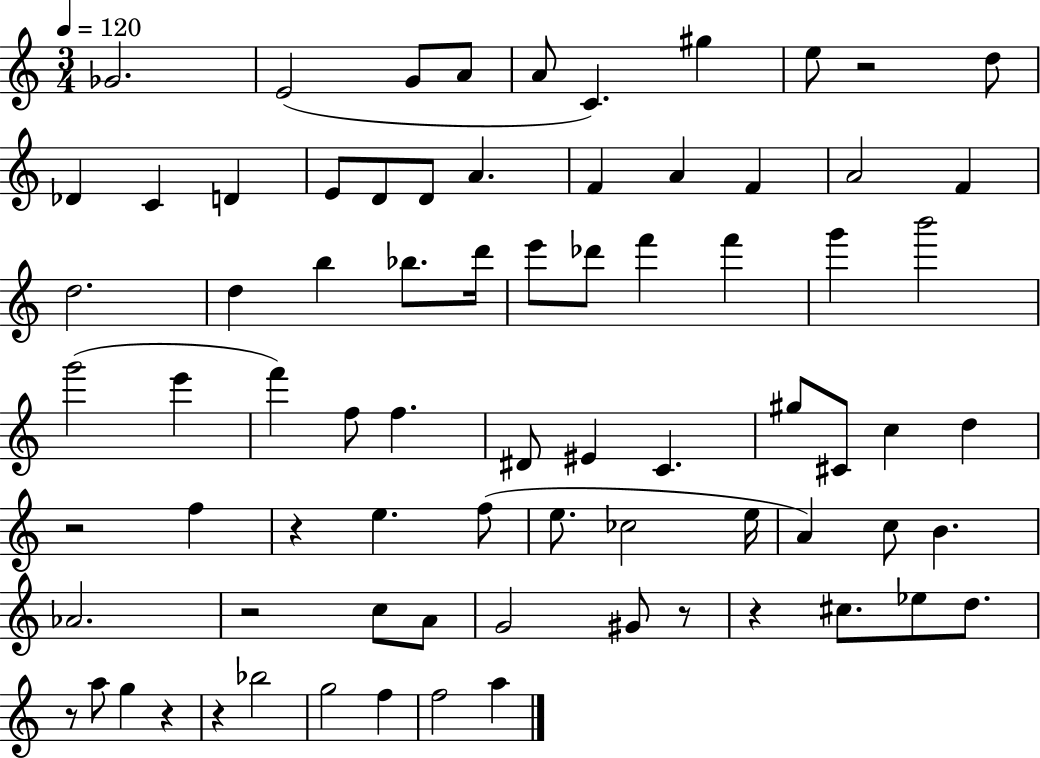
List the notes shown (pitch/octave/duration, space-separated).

Gb4/h. E4/h G4/e A4/e A4/e C4/q. G#5/q E5/e R/h D5/e Db4/q C4/q D4/q E4/e D4/e D4/e A4/q. F4/q A4/q F4/q A4/h F4/q D5/h. D5/q B5/q Bb5/e. D6/s E6/e Db6/e F6/q F6/q G6/q B6/h G6/h E6/q F6/q F5/e F5/q. D#4/e E#4/q C4/q. G#5/e C#4/e C5/q D5/q R/h F5/q R/q E5/q. F5/e E5/e. Cb5/h E5/s A4/q C5/e B4/q. Ab4/h. R/h C5/e A4/e G4/h G#4/e R/e R/q C#5/e. Eb5/e D5/e. R/e A5/e G5/q R/q R/q Bb5/h G5/h F5/q F5/h A5/q